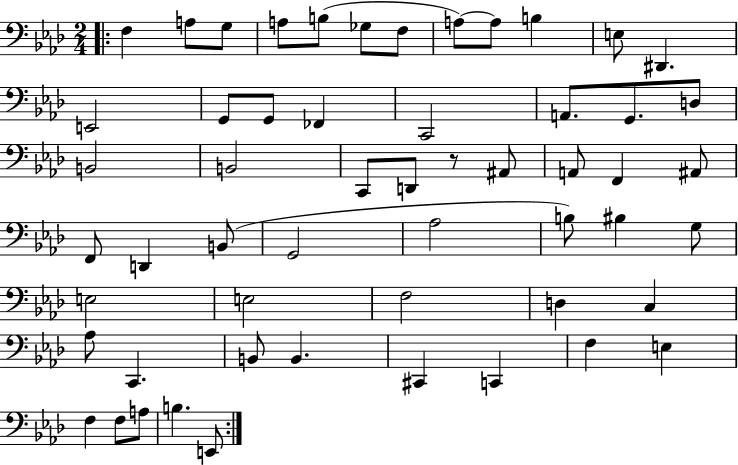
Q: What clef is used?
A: bass